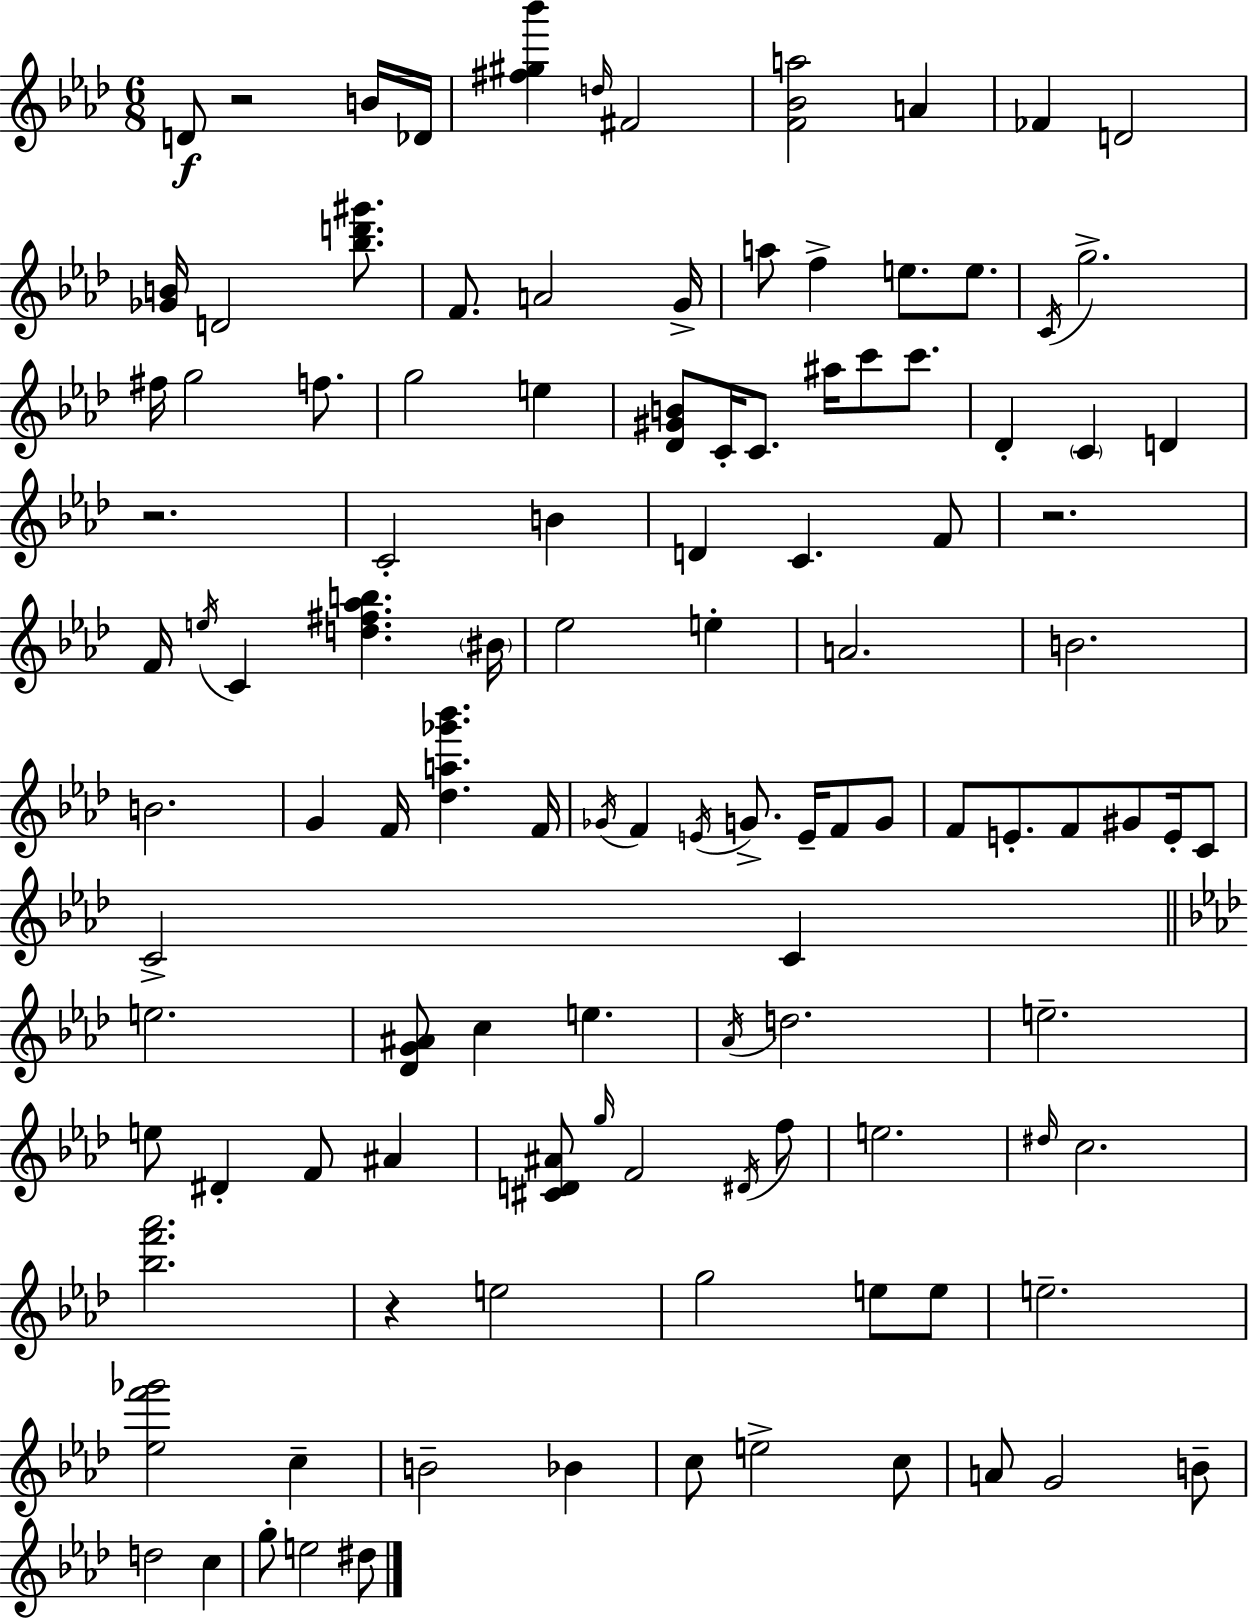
{
  \clef treble
  \numericTimeSignature
  \time 6/8
  \key aes \major
  d'8\f r2 b'16 des'16 | <fis'' gis'' bes'''>4 \grace { d''16 } fis'2 | <f' bes' a''>2 a'4 | fes'4 d'2 | \break <ges' b'>16 d'2 <bes'' d''' gis'''>8. | f'8. a'2 g'16-> | a''8 f''4-> e''8. e''8. | \acciaccatura { c'16 } g''2.-> | \break fis''16 g''2 f''8. | g''2 e''4 | <des' gis' b'>8 c'16-. c'8. ais''16 c'''8 c'''8. | des'4-. \parenthesize c'4 d'4 | \break r2. | c'2-. b'4 | d'4 c'4. f'8 | r2. | \break f'16 \acciaccatura { e''16 } c'4 <d'' fis'' aes'' b''>4. \parenthesize bis'16 | ees''2 e''4-. | a'2. | b'2. | \break b'2. | g'4 f'16 <des'' a'' ges''' bes'''>4. f'16 | \acciaccatura { ges'16 } f'4 \acciaccatura { e'16 } g'8.-> e'16-- f'8 g'8 | f'8 e'8.-. f'8 gis'8 e'16-. c'8 | \break c'2-> c'4 | \bar "||" \break \key aes \major e''2. | <des' g' ais'>8 c''4 e''4. | \acciaccatura { aes'16 } d''2. | e''2.-- | \break e''8 dis'4-. f'8 ais'4 | <cis' d' ais'>8 \grace { g''16 } f'2 \acciaccatura { dis'16 } f''8 | e''2. | \grace { dis''16 } c''2. | \break <bes'' f''' aes'''>2. | r4 e''2 | g''2 e''8 e''8 | e''2.-- | \break <ees'' f''' ges'''>2 c''4-- | b'2-- bes'4 | c''8 e''2-> c''8 | a'8 g'2 b'8-- | \break d''2 c''4 | g''8-. e''2 dis''8 | \bar "|."
}